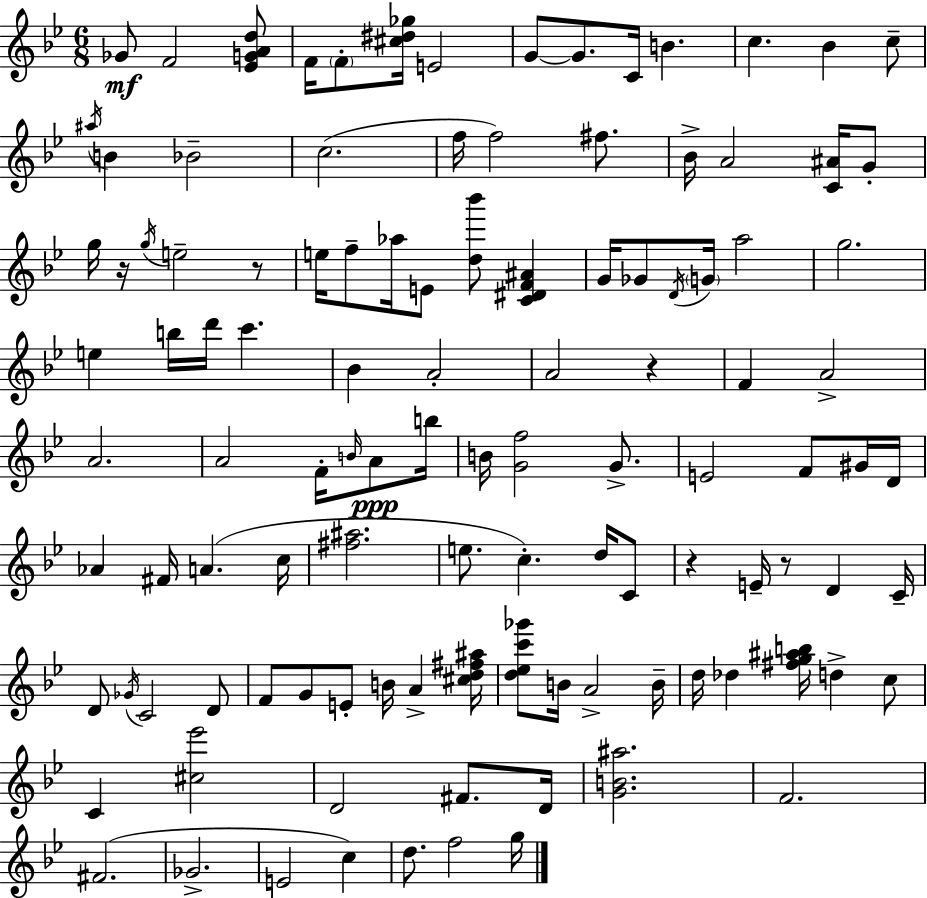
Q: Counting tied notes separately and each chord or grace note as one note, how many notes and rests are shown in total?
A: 112